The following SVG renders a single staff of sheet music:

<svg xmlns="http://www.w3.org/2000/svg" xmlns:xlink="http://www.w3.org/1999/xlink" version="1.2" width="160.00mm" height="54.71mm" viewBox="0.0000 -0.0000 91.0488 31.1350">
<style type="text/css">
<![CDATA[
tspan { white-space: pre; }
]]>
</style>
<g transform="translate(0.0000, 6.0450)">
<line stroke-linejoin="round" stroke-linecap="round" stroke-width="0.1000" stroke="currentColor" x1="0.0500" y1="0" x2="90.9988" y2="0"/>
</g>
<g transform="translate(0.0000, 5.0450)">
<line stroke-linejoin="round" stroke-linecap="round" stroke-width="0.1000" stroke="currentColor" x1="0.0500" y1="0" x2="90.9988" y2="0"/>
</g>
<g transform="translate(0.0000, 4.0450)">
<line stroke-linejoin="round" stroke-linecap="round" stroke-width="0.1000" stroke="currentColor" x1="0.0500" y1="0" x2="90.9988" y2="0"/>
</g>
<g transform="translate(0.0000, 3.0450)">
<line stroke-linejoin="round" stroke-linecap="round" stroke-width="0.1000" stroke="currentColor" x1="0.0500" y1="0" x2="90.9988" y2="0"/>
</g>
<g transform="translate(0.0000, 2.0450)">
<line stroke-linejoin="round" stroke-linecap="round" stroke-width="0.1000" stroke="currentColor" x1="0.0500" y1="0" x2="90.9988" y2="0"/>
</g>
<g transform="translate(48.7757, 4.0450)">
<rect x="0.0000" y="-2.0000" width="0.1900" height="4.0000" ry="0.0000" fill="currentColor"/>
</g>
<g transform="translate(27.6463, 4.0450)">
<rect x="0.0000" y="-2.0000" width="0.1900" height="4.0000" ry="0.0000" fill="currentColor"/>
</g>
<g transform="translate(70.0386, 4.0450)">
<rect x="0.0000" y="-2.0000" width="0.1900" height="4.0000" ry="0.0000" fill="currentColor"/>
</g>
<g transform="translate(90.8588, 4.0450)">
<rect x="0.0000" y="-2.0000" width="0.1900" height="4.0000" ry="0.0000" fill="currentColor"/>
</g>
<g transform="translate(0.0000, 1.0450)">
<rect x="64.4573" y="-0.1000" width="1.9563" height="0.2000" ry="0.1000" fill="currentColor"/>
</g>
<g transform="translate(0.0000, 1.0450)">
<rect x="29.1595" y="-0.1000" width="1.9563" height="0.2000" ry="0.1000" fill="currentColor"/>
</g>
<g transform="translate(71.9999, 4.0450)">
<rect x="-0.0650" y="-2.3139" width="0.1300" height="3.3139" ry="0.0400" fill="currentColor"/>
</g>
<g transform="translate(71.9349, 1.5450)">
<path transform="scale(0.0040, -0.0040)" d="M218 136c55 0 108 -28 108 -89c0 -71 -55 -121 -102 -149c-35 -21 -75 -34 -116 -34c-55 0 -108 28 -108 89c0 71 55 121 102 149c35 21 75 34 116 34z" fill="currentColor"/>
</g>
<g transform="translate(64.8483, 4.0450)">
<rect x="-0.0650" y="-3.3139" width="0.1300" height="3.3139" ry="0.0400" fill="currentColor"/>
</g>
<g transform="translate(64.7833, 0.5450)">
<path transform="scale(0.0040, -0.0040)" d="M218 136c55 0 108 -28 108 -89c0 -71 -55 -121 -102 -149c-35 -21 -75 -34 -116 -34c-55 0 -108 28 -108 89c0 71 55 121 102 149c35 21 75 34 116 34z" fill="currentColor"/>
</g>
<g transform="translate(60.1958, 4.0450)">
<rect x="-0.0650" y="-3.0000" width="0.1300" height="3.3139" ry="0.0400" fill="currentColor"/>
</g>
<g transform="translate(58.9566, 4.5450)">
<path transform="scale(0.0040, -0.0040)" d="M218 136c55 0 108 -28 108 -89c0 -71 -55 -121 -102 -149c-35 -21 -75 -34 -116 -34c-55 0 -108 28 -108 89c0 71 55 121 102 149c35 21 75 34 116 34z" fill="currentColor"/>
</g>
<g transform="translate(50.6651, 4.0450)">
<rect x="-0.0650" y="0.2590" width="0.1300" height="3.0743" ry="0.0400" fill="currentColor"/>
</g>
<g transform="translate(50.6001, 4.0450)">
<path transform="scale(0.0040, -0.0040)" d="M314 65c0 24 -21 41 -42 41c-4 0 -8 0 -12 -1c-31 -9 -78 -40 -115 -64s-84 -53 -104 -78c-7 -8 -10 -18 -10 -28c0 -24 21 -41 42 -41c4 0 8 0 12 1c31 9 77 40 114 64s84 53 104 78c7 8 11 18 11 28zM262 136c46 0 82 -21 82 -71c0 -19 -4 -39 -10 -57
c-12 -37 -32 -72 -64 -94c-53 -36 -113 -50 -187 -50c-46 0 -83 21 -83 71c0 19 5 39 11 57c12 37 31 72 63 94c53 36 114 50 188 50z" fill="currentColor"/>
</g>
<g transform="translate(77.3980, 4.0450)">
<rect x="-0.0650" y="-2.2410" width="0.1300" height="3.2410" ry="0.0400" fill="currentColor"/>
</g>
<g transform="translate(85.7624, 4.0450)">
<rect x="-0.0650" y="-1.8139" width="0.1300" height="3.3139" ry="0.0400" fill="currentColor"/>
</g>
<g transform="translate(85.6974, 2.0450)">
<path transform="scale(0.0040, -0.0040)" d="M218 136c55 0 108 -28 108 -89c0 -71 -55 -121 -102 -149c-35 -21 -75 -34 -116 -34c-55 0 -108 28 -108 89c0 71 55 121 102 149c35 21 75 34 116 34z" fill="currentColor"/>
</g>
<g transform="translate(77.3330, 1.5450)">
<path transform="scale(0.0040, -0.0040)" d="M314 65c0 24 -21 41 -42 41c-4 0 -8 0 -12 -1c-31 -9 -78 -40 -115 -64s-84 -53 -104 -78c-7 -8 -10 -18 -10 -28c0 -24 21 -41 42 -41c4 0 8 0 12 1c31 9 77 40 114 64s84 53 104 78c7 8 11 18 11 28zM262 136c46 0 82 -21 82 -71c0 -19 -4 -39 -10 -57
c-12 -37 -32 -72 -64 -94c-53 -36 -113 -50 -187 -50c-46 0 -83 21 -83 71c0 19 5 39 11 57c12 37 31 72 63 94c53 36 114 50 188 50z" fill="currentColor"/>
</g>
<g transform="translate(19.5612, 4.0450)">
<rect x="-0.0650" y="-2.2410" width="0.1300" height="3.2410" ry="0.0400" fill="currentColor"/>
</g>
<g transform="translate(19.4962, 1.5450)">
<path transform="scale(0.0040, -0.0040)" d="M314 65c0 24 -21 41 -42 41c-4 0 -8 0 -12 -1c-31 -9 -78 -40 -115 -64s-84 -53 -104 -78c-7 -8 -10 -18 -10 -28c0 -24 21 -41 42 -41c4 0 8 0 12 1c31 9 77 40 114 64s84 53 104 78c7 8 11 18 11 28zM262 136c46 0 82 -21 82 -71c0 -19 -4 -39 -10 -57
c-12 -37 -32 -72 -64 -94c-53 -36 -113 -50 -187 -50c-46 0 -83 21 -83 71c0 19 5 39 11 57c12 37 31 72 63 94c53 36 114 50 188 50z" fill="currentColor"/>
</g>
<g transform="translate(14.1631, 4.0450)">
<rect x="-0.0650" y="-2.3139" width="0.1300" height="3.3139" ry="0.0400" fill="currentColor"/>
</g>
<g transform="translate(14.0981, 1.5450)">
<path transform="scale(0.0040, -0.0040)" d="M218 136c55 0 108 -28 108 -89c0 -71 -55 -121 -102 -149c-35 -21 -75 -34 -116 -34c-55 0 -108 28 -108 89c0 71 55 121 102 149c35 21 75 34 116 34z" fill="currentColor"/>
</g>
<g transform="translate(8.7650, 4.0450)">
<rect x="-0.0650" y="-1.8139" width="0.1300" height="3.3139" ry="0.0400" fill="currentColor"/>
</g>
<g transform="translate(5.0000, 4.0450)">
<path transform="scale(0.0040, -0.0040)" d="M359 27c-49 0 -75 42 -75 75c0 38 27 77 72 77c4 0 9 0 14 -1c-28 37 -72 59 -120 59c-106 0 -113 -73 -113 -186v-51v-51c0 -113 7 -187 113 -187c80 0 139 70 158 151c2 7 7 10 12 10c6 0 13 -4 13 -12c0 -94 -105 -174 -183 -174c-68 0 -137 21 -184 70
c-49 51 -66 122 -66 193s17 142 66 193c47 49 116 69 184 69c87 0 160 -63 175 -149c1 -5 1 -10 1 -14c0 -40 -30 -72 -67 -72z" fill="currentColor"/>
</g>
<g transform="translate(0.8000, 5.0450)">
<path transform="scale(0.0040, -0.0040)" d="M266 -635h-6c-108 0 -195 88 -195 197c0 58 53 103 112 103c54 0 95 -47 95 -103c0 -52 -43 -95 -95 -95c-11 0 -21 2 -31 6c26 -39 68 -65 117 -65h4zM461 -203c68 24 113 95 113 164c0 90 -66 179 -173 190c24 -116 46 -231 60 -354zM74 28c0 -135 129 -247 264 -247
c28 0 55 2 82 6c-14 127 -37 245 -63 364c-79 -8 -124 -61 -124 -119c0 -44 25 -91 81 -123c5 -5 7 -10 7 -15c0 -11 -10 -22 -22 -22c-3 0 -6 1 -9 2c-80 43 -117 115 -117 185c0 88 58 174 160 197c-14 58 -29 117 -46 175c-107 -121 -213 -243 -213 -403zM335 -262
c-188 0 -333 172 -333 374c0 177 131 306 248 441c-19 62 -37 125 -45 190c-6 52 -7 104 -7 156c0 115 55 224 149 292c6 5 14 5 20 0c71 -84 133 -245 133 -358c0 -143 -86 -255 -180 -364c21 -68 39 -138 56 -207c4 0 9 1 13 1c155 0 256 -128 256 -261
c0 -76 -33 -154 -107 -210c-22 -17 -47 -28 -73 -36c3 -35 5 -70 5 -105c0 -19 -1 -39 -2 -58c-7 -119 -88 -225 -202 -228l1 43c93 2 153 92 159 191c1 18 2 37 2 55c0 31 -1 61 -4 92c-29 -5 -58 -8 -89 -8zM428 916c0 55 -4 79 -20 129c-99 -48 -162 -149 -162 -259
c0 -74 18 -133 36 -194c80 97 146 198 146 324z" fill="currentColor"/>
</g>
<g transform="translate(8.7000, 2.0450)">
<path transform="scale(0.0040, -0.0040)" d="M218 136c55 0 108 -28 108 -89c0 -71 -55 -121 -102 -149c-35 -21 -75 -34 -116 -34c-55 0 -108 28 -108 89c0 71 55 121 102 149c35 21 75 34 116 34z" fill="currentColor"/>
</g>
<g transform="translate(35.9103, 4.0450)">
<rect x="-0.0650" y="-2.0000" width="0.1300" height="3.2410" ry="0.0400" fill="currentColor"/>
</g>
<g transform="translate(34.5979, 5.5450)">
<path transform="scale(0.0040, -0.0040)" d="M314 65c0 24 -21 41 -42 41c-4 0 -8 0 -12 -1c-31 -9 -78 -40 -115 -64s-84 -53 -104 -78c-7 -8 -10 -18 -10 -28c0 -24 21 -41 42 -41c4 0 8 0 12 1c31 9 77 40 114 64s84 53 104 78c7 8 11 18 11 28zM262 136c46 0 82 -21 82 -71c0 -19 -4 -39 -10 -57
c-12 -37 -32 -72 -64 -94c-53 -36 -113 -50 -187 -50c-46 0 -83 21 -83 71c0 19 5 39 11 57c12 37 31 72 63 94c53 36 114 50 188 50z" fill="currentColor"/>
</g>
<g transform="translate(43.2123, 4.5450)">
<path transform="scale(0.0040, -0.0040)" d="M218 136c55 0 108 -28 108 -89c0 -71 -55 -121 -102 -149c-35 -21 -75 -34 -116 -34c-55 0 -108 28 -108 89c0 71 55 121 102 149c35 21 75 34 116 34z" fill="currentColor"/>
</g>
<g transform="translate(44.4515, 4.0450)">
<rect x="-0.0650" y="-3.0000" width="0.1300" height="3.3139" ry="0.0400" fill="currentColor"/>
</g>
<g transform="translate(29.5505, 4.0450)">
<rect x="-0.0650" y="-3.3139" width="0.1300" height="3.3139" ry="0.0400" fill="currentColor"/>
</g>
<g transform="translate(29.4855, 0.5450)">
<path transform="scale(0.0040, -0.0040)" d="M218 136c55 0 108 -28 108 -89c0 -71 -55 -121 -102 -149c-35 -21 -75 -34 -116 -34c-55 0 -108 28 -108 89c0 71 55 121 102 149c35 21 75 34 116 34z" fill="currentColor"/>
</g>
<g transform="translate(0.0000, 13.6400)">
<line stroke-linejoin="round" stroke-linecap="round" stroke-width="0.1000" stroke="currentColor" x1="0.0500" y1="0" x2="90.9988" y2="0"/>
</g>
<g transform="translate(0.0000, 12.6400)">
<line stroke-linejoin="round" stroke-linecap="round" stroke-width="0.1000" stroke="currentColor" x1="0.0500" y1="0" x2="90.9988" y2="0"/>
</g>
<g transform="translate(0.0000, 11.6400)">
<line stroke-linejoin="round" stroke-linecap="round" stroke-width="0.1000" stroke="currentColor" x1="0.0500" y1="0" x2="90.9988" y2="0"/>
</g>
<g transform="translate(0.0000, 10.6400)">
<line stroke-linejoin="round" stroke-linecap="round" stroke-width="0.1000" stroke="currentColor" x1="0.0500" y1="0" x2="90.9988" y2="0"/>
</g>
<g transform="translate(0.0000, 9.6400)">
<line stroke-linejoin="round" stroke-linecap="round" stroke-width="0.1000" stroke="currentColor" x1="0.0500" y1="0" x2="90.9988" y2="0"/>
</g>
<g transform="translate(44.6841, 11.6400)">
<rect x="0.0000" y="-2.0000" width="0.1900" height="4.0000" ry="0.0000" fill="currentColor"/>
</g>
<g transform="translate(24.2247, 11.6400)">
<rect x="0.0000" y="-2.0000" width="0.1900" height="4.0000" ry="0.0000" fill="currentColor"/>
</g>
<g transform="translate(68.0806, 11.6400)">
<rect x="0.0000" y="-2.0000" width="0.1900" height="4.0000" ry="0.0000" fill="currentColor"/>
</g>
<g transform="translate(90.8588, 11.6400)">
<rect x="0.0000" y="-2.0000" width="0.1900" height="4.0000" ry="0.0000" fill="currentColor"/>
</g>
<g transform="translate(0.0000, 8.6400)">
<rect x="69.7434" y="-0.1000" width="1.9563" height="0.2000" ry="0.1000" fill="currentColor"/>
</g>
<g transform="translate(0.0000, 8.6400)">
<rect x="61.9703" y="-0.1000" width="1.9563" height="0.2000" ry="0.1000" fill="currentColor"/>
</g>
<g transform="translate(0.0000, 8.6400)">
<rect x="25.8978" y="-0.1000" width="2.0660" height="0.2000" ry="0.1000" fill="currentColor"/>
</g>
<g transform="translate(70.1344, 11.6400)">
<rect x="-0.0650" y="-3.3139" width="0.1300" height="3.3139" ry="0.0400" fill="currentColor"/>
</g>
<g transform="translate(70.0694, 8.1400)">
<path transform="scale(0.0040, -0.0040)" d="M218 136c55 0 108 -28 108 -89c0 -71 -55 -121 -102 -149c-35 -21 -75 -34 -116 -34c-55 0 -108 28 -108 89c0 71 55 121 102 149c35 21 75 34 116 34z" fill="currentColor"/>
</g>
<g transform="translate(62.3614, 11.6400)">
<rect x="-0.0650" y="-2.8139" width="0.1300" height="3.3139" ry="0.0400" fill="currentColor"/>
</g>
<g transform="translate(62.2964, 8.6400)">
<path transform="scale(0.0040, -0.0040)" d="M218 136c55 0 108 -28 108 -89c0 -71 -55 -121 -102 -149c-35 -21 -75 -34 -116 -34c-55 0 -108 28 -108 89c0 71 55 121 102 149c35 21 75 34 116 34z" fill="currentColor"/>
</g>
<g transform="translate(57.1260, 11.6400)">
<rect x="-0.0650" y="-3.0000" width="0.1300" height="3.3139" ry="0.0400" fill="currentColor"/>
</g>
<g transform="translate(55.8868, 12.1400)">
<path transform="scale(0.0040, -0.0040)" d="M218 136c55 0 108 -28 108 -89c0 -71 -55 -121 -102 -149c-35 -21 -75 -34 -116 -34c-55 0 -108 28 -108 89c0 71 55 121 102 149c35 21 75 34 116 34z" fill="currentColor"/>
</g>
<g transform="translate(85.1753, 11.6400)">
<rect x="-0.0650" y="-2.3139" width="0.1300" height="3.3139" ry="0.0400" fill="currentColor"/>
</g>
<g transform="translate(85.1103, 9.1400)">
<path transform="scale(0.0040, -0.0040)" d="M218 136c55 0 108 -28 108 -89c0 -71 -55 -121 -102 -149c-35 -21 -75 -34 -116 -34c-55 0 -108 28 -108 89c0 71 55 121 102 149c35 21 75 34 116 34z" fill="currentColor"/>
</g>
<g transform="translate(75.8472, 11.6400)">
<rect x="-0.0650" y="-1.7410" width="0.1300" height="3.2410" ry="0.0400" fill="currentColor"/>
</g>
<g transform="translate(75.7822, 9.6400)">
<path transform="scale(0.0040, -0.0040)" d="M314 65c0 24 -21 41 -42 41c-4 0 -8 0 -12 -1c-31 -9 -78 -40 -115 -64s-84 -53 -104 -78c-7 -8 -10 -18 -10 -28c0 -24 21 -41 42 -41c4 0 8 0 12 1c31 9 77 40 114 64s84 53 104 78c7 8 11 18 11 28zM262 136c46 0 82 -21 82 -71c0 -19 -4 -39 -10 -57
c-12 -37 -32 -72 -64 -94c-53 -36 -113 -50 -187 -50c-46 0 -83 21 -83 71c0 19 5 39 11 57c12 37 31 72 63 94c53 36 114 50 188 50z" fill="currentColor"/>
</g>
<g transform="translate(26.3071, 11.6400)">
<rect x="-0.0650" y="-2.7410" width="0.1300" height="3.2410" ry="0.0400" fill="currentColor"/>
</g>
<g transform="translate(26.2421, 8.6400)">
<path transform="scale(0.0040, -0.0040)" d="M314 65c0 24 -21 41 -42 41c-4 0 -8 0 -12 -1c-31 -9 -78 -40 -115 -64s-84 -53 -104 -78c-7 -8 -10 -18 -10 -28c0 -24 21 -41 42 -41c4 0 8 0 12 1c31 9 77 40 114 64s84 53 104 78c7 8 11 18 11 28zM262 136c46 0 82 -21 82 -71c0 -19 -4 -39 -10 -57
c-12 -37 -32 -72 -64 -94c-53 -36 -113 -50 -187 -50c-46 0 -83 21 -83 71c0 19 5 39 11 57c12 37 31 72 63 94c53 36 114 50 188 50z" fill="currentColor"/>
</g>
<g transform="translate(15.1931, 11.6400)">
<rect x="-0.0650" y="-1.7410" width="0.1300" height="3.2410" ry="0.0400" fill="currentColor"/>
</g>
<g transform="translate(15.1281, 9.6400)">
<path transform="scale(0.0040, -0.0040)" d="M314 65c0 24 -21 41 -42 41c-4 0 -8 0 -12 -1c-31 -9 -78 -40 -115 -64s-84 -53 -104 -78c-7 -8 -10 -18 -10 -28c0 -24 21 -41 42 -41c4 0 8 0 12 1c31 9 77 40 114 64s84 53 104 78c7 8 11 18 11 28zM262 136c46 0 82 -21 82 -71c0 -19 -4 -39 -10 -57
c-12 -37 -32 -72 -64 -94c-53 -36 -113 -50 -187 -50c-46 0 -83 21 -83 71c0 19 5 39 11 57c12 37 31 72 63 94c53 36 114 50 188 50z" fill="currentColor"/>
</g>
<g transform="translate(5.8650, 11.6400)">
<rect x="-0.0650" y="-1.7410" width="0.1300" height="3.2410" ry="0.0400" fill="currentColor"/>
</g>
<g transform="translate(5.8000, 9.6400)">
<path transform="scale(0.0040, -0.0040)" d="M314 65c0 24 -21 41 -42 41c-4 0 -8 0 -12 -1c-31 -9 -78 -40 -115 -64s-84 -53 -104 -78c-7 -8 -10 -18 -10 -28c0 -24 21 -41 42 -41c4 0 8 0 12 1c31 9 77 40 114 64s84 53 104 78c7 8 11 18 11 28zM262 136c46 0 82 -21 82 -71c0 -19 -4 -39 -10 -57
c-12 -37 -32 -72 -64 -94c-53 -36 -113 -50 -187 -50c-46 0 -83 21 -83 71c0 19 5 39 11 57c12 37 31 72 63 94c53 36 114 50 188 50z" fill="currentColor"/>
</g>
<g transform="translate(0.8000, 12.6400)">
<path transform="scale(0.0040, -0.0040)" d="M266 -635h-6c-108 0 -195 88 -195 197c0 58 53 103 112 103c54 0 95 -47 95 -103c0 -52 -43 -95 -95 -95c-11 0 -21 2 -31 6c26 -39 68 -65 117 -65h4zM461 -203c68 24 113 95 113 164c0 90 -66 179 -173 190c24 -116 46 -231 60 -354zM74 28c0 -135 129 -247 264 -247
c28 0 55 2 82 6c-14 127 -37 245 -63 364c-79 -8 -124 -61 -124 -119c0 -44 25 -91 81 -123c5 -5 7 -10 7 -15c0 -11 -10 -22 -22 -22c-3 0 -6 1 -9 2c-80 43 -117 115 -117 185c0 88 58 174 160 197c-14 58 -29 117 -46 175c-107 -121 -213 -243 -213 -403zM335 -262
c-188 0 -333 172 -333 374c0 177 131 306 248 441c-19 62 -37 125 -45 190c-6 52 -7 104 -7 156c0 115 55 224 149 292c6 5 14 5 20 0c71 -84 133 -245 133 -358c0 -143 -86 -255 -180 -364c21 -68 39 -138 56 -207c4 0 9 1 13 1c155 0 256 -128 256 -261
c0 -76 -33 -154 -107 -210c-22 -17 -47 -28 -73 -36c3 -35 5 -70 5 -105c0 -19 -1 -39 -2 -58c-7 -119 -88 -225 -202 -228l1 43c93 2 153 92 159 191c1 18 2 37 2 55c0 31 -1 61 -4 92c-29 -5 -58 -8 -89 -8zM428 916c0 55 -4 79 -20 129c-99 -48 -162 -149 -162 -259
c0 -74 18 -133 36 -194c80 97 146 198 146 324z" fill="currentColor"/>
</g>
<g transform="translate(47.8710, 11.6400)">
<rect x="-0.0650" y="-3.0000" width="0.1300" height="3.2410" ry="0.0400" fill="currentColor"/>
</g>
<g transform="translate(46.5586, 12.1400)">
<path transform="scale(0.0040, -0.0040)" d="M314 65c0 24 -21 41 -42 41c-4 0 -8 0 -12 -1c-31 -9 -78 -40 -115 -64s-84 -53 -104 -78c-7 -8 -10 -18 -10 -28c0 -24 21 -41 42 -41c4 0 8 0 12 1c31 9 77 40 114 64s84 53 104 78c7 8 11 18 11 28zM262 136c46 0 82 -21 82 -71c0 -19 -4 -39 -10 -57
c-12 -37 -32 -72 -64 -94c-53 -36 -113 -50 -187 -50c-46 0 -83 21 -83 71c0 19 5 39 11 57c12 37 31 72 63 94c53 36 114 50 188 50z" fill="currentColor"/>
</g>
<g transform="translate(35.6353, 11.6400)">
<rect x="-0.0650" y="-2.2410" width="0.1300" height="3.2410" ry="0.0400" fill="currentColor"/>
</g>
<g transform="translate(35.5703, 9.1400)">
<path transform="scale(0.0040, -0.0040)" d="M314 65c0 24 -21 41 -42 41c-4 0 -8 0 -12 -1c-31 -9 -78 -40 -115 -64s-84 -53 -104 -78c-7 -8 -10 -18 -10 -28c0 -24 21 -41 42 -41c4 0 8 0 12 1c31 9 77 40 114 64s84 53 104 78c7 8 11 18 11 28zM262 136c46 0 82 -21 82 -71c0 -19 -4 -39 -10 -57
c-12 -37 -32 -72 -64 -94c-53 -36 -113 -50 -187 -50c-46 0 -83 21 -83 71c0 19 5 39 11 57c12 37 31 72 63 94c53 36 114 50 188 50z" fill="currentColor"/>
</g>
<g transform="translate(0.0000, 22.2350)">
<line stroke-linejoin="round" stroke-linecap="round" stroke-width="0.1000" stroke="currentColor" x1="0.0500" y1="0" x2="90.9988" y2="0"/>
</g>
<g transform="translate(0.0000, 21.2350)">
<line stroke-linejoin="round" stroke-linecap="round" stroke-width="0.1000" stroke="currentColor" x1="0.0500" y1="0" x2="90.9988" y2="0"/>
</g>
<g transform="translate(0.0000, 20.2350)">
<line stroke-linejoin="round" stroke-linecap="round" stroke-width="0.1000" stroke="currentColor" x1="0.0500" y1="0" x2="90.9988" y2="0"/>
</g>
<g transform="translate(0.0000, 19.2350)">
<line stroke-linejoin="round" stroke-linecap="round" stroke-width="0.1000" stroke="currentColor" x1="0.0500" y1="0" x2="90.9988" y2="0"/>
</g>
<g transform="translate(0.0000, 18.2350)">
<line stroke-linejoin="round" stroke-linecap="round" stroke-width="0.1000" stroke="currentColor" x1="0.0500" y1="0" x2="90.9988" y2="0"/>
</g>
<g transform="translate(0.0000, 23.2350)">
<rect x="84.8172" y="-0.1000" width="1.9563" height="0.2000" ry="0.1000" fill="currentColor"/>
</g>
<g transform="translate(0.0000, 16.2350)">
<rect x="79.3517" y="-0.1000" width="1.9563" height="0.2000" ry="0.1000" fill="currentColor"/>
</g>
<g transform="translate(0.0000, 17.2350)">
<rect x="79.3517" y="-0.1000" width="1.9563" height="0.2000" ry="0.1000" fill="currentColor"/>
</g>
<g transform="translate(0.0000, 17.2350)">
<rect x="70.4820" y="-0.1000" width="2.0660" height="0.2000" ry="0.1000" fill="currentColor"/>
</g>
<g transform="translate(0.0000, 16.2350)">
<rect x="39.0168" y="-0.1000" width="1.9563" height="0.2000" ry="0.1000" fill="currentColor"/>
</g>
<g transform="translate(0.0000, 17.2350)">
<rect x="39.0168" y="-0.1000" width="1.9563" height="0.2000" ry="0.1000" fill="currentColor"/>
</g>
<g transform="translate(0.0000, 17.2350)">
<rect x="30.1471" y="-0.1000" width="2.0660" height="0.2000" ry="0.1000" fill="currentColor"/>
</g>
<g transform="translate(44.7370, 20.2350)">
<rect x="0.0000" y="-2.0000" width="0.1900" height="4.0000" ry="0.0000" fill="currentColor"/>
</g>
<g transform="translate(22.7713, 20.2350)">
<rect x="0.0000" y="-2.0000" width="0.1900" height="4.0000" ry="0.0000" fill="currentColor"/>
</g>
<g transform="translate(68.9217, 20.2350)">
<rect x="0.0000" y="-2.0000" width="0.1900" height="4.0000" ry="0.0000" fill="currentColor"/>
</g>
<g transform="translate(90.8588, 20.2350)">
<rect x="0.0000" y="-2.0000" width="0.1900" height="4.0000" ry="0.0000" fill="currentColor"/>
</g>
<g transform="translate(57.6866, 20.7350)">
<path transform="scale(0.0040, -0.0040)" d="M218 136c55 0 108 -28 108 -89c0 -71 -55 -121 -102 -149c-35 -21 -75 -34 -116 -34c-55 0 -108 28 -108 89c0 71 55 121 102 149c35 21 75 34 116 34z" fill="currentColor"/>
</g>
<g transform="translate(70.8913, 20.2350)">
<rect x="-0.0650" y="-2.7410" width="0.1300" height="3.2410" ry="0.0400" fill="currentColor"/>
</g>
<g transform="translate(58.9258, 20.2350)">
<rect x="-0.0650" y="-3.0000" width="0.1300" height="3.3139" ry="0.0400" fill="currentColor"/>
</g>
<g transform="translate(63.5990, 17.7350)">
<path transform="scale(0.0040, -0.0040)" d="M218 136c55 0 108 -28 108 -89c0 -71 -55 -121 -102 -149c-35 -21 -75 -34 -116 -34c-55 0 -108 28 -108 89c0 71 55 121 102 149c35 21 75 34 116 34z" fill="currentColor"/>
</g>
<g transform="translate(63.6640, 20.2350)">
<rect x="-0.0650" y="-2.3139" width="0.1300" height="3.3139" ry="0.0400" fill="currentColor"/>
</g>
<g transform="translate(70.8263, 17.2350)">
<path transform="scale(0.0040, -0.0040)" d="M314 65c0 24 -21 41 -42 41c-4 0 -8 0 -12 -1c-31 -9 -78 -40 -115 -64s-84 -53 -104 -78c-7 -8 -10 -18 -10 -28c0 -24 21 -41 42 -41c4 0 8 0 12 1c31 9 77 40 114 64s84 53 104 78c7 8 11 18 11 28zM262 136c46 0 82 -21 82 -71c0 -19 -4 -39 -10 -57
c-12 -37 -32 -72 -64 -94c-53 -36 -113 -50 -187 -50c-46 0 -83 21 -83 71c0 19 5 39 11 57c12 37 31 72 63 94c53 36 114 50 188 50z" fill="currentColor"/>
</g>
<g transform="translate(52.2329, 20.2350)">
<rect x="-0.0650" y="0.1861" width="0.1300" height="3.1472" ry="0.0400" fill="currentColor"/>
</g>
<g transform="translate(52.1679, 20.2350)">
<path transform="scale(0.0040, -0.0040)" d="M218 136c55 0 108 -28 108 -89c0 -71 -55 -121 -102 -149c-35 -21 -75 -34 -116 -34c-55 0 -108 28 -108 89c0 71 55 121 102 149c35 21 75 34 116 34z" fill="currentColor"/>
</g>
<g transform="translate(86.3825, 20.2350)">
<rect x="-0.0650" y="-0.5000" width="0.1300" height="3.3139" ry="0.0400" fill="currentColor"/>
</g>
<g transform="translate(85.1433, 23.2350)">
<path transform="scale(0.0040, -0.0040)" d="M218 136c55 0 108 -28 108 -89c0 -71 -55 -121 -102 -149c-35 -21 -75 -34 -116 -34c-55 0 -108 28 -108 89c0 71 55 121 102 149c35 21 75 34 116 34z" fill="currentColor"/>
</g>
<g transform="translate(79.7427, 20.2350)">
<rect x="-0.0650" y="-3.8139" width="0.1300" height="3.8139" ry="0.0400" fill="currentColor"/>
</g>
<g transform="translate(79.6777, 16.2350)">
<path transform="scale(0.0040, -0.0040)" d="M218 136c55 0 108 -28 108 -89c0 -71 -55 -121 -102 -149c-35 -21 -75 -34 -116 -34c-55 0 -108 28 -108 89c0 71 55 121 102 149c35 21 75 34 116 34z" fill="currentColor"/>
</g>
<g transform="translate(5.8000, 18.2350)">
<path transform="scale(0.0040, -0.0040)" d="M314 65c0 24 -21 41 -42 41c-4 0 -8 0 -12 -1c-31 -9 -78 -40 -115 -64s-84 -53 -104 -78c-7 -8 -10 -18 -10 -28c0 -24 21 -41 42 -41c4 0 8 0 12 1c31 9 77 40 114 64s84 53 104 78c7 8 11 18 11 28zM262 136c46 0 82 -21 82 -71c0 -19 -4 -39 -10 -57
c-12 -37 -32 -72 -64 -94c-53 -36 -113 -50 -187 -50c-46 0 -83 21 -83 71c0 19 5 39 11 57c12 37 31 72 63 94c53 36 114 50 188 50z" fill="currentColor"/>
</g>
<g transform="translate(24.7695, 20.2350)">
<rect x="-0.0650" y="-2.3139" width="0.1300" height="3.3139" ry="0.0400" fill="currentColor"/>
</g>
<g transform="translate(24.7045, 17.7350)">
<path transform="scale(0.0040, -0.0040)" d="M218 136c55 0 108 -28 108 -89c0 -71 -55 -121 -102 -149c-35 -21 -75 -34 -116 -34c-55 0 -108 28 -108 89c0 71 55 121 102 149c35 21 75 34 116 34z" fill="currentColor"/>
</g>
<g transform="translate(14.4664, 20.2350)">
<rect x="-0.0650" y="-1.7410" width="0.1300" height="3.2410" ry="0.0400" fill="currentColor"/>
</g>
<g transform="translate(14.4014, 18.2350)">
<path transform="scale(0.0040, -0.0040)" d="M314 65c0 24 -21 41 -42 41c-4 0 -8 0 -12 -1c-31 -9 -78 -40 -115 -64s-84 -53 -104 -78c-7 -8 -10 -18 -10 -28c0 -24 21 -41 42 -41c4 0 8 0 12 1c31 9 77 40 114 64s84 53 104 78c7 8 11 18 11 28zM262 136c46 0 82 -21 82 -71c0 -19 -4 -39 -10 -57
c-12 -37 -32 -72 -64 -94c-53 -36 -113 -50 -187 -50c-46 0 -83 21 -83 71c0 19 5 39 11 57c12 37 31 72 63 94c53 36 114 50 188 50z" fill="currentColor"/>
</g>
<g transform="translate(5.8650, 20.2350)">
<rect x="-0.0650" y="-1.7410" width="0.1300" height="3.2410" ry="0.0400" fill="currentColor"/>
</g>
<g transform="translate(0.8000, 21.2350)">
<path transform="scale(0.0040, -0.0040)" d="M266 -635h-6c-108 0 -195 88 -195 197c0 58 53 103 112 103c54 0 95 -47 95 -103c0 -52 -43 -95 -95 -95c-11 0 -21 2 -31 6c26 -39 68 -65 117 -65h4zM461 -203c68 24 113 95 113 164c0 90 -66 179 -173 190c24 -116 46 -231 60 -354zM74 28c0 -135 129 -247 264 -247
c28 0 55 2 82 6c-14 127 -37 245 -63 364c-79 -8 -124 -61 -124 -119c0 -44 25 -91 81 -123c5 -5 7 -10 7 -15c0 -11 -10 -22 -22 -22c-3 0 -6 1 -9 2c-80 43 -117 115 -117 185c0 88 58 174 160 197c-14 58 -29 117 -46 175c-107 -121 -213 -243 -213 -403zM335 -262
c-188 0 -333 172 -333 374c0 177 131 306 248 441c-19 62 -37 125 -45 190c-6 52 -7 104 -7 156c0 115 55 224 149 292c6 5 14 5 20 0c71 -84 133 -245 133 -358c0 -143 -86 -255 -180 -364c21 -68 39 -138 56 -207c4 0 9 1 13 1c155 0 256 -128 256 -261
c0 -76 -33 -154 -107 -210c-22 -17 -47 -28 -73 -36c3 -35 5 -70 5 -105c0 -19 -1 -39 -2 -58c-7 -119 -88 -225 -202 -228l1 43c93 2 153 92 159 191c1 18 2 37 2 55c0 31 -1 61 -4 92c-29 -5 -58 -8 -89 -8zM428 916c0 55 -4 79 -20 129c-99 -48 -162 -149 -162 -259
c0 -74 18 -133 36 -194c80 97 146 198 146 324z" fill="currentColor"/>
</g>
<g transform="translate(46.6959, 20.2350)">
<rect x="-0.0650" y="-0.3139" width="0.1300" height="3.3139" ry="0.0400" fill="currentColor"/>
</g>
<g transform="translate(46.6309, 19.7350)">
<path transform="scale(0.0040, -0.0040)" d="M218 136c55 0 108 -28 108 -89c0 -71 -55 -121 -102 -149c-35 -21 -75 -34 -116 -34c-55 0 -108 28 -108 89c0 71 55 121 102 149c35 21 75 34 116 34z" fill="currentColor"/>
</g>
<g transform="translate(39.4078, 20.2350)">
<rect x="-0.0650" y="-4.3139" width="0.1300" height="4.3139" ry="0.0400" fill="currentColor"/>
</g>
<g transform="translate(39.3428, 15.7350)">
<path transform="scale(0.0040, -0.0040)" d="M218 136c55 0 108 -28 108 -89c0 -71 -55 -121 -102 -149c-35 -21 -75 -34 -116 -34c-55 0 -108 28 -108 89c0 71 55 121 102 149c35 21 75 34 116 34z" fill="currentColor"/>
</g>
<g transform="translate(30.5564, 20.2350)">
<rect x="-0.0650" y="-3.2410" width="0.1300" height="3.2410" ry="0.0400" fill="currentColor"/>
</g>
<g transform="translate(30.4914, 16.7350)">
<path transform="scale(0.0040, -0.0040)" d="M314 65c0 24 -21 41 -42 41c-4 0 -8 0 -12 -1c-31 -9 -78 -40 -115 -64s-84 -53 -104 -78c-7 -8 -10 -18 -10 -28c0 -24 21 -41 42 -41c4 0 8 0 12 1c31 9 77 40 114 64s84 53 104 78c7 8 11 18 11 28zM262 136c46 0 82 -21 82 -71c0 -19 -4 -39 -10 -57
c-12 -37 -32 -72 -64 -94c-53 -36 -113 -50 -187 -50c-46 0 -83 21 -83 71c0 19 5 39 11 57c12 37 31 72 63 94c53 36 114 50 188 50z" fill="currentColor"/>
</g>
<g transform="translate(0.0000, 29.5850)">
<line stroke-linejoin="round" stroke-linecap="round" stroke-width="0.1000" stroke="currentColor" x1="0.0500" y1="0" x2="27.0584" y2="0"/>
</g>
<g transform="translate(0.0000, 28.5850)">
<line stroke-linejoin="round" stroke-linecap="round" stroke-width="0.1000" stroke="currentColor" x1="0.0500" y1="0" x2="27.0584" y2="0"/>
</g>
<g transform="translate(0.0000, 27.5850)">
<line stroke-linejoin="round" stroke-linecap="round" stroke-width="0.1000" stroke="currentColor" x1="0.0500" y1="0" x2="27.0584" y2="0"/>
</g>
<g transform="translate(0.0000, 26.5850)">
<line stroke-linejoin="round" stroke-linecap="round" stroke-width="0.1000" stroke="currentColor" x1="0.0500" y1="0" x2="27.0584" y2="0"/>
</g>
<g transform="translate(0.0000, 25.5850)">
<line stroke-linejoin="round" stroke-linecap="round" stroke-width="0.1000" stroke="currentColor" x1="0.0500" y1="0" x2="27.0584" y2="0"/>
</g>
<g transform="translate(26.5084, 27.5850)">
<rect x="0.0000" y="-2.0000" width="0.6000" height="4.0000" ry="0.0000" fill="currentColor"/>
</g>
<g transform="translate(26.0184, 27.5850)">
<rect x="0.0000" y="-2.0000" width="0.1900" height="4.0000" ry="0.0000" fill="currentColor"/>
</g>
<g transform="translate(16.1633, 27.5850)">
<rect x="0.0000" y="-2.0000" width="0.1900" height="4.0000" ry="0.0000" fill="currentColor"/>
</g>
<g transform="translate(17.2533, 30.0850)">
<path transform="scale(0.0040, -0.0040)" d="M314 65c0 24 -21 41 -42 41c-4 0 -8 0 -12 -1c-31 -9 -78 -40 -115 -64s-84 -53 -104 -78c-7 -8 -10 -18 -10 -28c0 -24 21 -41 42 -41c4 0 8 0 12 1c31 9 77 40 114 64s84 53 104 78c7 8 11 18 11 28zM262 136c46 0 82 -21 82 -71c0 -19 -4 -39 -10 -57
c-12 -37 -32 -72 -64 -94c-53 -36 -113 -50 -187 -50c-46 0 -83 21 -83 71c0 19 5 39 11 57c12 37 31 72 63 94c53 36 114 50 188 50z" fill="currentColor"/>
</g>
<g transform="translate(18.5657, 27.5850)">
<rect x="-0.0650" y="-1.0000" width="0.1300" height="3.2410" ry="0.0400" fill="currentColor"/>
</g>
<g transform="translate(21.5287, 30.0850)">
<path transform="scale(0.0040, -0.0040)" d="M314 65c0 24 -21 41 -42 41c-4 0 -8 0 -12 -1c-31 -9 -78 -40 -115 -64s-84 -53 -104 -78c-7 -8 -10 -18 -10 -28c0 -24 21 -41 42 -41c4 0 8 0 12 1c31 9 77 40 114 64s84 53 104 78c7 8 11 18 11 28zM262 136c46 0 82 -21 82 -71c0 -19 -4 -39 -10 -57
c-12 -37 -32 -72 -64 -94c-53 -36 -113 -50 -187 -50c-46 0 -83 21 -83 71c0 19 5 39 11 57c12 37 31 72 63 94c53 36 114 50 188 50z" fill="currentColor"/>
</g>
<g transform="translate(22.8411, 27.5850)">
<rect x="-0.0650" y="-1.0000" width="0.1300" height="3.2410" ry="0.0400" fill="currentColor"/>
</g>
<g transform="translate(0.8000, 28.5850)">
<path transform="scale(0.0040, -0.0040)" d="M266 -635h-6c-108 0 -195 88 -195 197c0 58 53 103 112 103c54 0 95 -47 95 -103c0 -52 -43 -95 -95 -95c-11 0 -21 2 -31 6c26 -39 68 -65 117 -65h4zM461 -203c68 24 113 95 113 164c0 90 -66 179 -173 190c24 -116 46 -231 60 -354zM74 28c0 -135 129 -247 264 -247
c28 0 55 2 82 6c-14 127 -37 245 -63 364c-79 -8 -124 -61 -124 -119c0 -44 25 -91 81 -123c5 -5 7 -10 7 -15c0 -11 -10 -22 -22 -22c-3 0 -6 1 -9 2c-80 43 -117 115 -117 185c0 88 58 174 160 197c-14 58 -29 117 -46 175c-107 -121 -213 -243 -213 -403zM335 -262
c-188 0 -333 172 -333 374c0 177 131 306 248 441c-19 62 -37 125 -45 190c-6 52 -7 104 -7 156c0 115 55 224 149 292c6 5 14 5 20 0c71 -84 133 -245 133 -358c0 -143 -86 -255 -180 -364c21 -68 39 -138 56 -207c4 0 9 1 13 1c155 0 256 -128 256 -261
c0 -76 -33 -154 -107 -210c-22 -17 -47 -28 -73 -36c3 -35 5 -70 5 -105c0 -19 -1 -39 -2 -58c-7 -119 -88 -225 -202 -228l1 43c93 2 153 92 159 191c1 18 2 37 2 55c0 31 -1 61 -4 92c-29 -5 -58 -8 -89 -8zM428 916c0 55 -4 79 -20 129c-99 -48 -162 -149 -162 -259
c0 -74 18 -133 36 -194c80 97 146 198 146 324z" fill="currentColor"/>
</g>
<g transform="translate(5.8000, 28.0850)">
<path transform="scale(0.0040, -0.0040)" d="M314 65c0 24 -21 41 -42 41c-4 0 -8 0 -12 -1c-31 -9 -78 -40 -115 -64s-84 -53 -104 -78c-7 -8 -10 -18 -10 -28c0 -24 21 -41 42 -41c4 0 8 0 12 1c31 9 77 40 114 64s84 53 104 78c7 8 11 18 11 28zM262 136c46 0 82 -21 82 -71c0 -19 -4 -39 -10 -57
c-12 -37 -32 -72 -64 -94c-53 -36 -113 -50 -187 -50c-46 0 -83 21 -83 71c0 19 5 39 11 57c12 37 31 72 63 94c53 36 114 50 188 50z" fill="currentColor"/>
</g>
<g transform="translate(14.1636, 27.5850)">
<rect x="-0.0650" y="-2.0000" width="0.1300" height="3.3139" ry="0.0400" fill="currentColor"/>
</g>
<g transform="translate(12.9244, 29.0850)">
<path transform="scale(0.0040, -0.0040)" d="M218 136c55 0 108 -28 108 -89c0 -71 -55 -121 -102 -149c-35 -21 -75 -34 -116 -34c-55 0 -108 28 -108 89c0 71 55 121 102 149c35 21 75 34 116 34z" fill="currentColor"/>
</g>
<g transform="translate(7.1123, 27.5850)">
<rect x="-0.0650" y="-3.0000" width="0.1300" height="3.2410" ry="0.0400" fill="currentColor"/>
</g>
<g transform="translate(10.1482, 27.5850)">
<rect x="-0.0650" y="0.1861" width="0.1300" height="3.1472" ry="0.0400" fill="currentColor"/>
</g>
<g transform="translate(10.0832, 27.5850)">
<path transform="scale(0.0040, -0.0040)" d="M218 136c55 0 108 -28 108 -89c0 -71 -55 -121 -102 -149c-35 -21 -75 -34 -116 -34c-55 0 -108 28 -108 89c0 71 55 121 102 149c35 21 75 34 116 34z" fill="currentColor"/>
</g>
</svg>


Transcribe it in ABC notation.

X:1
T:
M:C
L:1/8
K:C
f2 g2 g4 | b2 F4 A2 | B4 A2 b2 | g2 g4 f2 |
f4 f4 | a4 g4 | A4 A2 a2 | b2 f4 g2 |
f4 f4 | g2 b4 d'2 | c2 B2 A2 g2 | a4 c'2 C2 |
A4 B2 F2 | D4 D4 |]